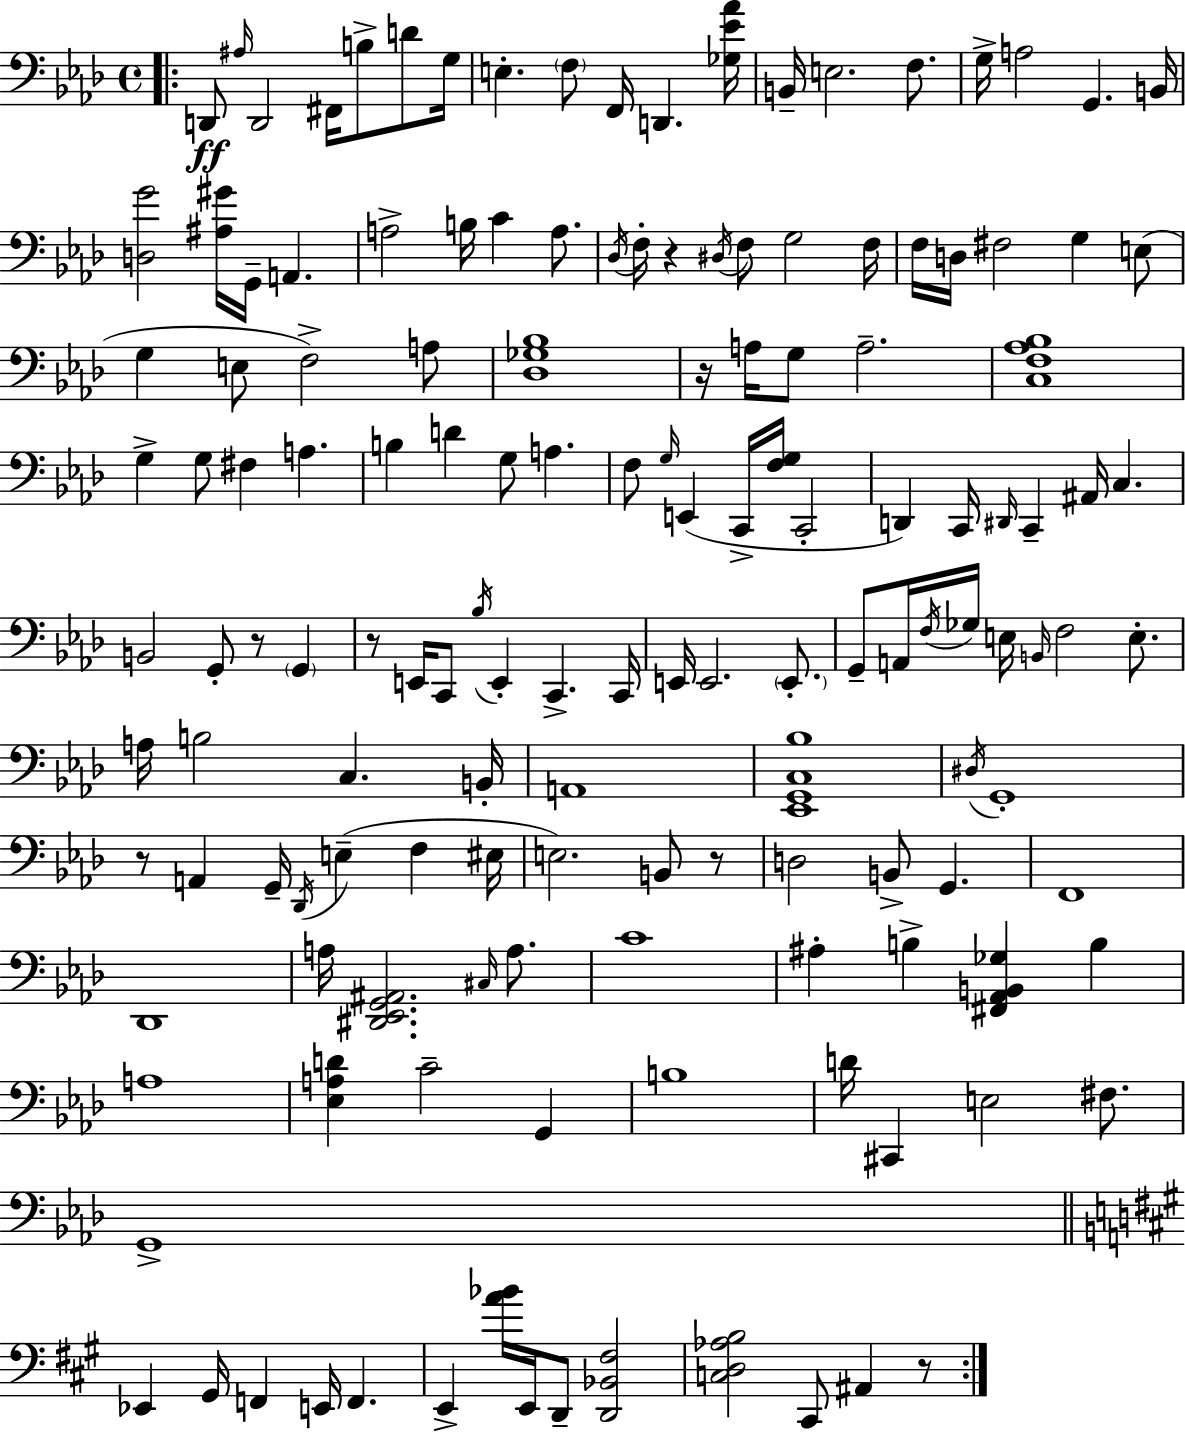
X:1
T:
M:C
L:1/8
K:Fm clef=bass
|: !ff!=D,, {^A,/2} =D,,4 ^F,,/2 !accent!=B, =D G,/2 | .=E,3 F, F,,/2 =D,,3 [_G,_EA]/2 | !tenuto!=B,,/2 =E,6 F,3/2 | !accent!G,/2 =A,4 G,,3 =B,,/2 |
[=D,G]4 [^A,^G]/2 !tenuto!=G,,/2 =A,,3 | !accent!=A,4 =B,/2 C2 =A,3/2 | {/D,/2} .F,/2 z2 {/^D,/2} F, G,4 F,/2 | F,/2 =D,/2 ^F,4 G,2 (=E, |
G,2 =E, !accent!F,4) =A, | [D,_G,B,]8 | z/2 =A,/2 G, !tenuto!=A,6 | [C,F,A,B,]8 |
!accent!G,2 G, ^F,2 =A,3 | =B,2 =D2 G, =A,3 | F, {G,/2} (=E,,2 !accent!C,,/2 [F,G,]/2 .C,,4 | =D,,2) C,,/2 {^D,,/2} !tenuto!C,,2 ^A,,/2 C,3 |
=B,,4 .G,, z G,,2 | z =E,,/2 C,, {/B,/2} .=E,,2 !accent!C,,3 C,,/2 | =E,,/2 =E,,6 .=E,,3/2 | !tenuto!G,, =A,,/2 {/F,/2} _G,/2 =E,/2 {=B,,/2} F,4 .=E,3/2 |
=A,/2 =B,4 C,3 .=B,,/2 | =A,,8 | [E,,G,,C,B,]8 | {/^D,/2} .G,,8 |
z =A,,2 !tenuto!G,,/2 {/D,,/2} (!tenuto!=E,2 F,2 ^E,/2 | =E,6) =B,, z | =D,4 !accent!=B,, G,,3 | F,,8 |
D,,8 | =A,/2 [^D,,E,,G,,^A,,]6 {^C,/2} =A,3/2 | C8 | .^A,2 !accent!=B,2 [^F,,_A,,=B,,_G,]2 =B,2 |
=A,8 | [E,=A,=D]2 !tenuto!C4 G,,2 | =B,8 | =D/2 ^C,,2 =E,4 ^F,3/2 |
!accent!G,,8 ||
K:A clef=bass
_E,,2 G,,/2 =F,,2 =E,,/2 =F,,3 | !accent!E,,2 [A_B]/2 E,,/2 !tenuto!D,, [D,,_B,,F,]4 | [=C,D,_A,B,]4 ^C,, ^A,,2 z :|